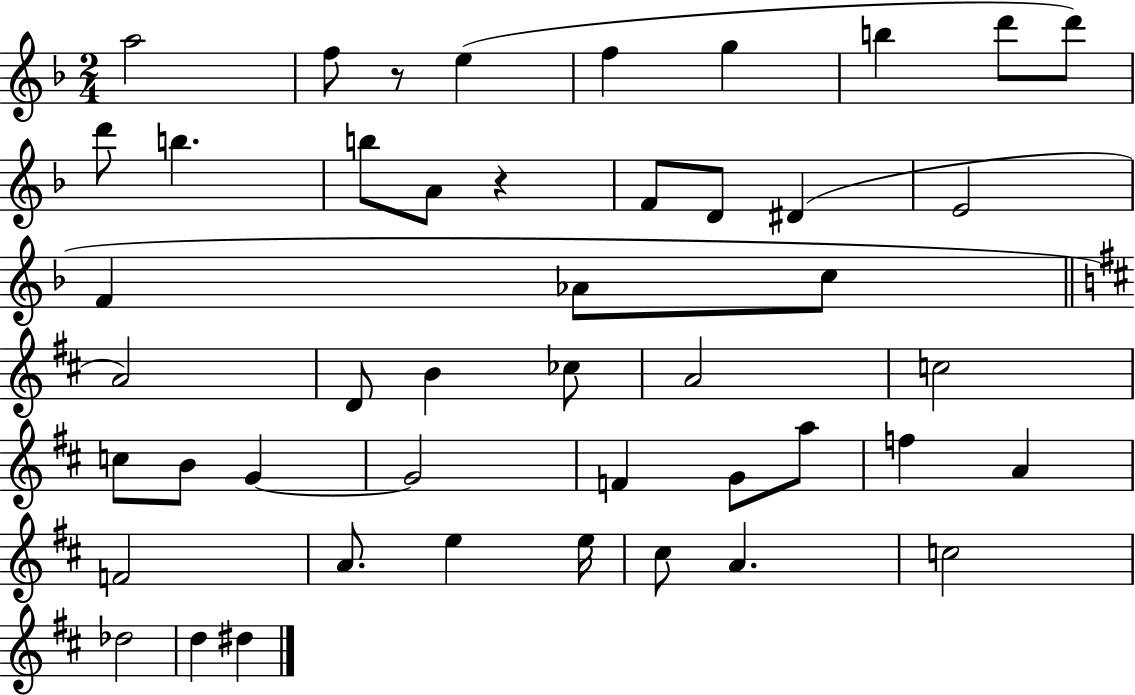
{
  \clef treble
  \numericTimeSignature
  \time 2/4
  \key f \major
  a''2 | f''8 r8 e''4( | f''4 g''4 | b''4 d'''8 d'''8) | \break d'''8 b''4. | b''8 a'8 r4 | f'8 d'8 dis'4( | e'2 | \break f'4 aes'8 c''8 | \bar "||" \break \key d \major a'2) | d'8 b'4 ces''8 | a'2 | c''2 | \break c''8 b'8 g'4~ | g'2 | f'4 g'8 a''8 | f''4 a'4 | \break f'2 | a'8. e''4 e''16 | cis''8 a'4. | c''2 | \break des''2 | d''4 dis''4 | \bar "|."
}